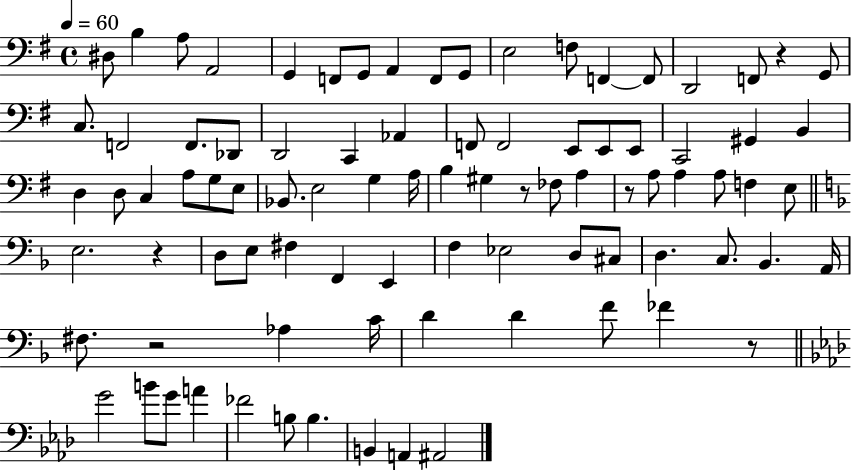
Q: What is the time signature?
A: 4/4